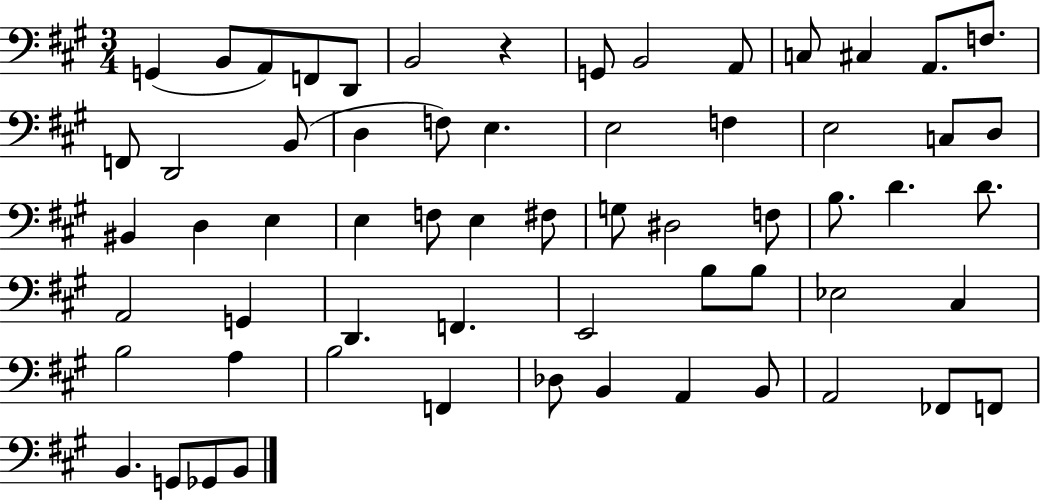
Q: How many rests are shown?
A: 1